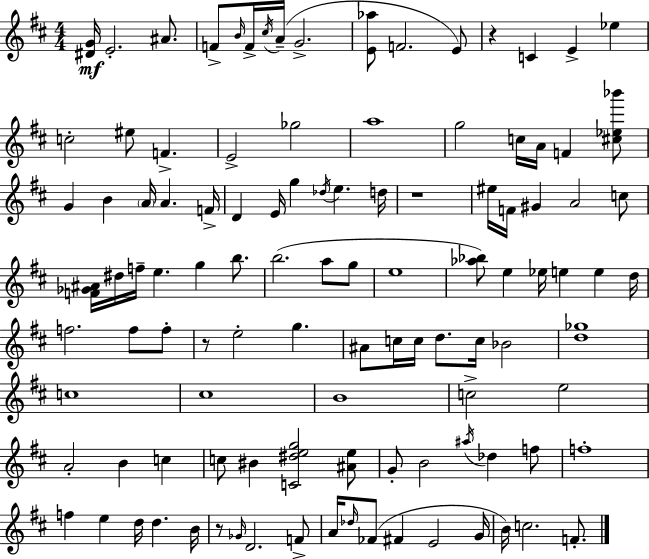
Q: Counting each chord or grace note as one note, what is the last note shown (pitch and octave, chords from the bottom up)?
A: F4